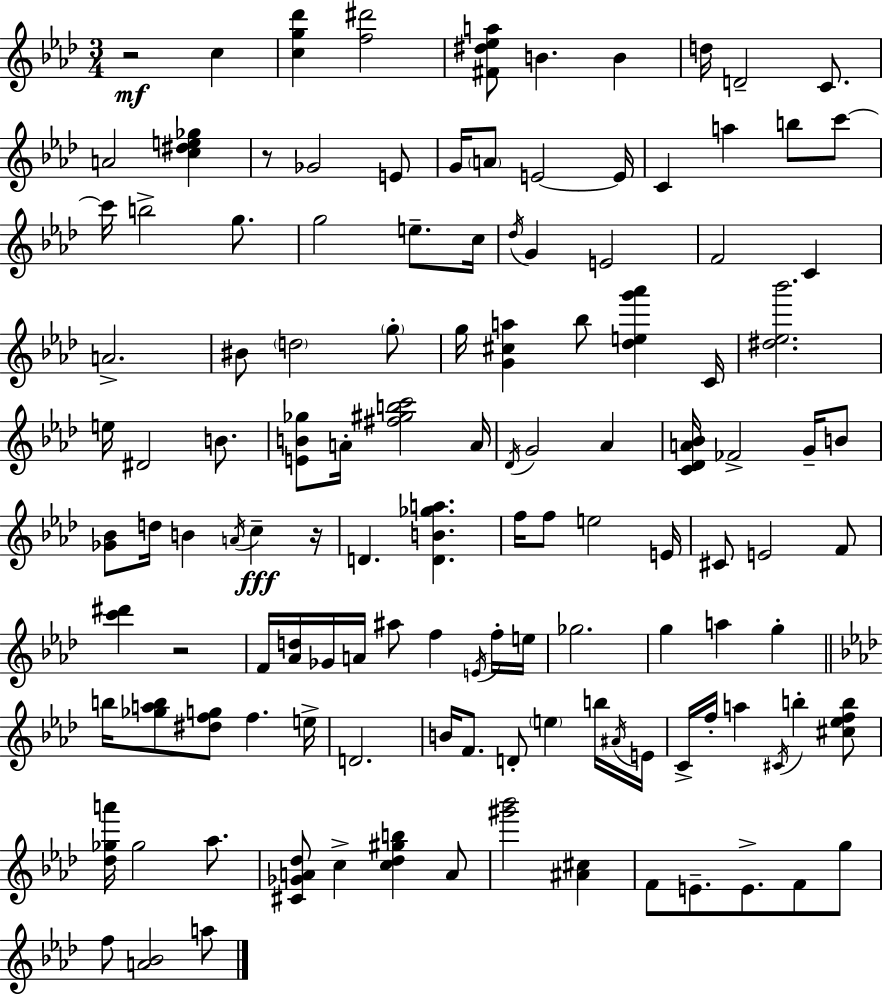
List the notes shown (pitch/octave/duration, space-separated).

R/h C5/q [C5,G5,Db6]/q [F5,D#6]/h [F#4,D#5,Eb5,A5]/e B4/q. B4/q D5/s D4/h C4/e. A4/h [C5,D#5,E5,Gb5]/q R/e Gb4/h E4/e G4/s A4/e E4/h E4/s C4/q A5/q B5/e C6/e C6/s B5/h G5/e. G5/h E5/e. C5/s {Db5/s} G4/q E4/h F4/h C4/q A4/h. B#4/e D5/h G5/e G5/s [G4,C#5,A5]/q Bb5/e [Db5,E5,G6,Ab6]/q C4/s [D#5,Eb5,Bb6]/h. E5/s D#4/h B4/e. [E4,B4,Gb5]/e A4/s [F#5,G#5,B5,C6]/h A4/s {Db4/s} G4/h Ab4/q [C4,Db4,A4,Bb4]/s Fb4/h G4/s B4/e [Gb4,Bb4]/e D5/s B4/q {A4/s} C5/q R/s D4/q. [D4,B4,Gb5,A5]/q. F5/s F5/e E5/h E4/s C#4/e E4/h F4/e [C6,D#6]/q R/h F4/s [Ab4,D5]/s Gb4/s A4/s A#5/e F5/q {E4/s} F5/s E5/s Gb5/h. G5/q A5/q G5/q B5/s [Gb5,A5,B5]/e [D#5,F5,G5]/e F5/q. E5/s D4/h. B4/s F4/e. D4/e E5/q B5/s {A#4/s} E4/s C4/s F5/s A5/q {C#4/s} B5/q [C#5,Eb5,F5,B5]/e [Db5,Gb5,A6]/s Gb5/h Ab5/e. [C#4,Gb4,A4,Db5]/e C5/q [C5,Db5,G#5,B5]/q A4/e [G#6,Bb6]/h [A#4,C#5]/q F4/e E4/e. E4/e. F4/e G5/e F5/e [A4,Bb4]/h A5/e